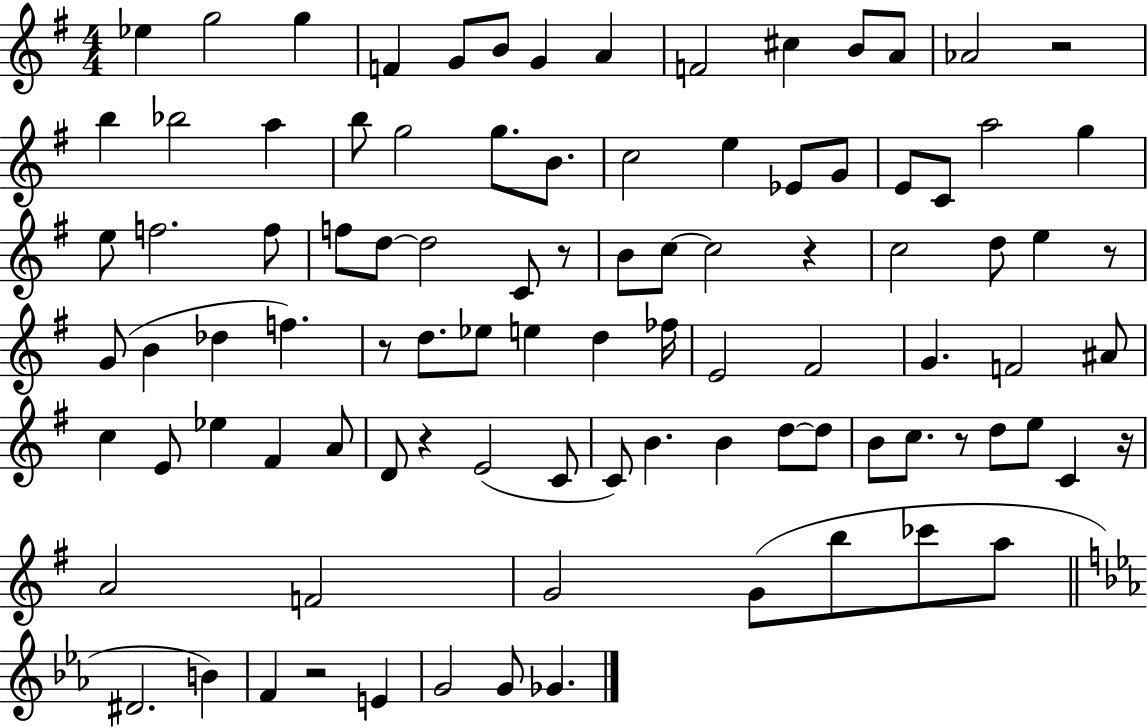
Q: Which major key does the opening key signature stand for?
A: G major